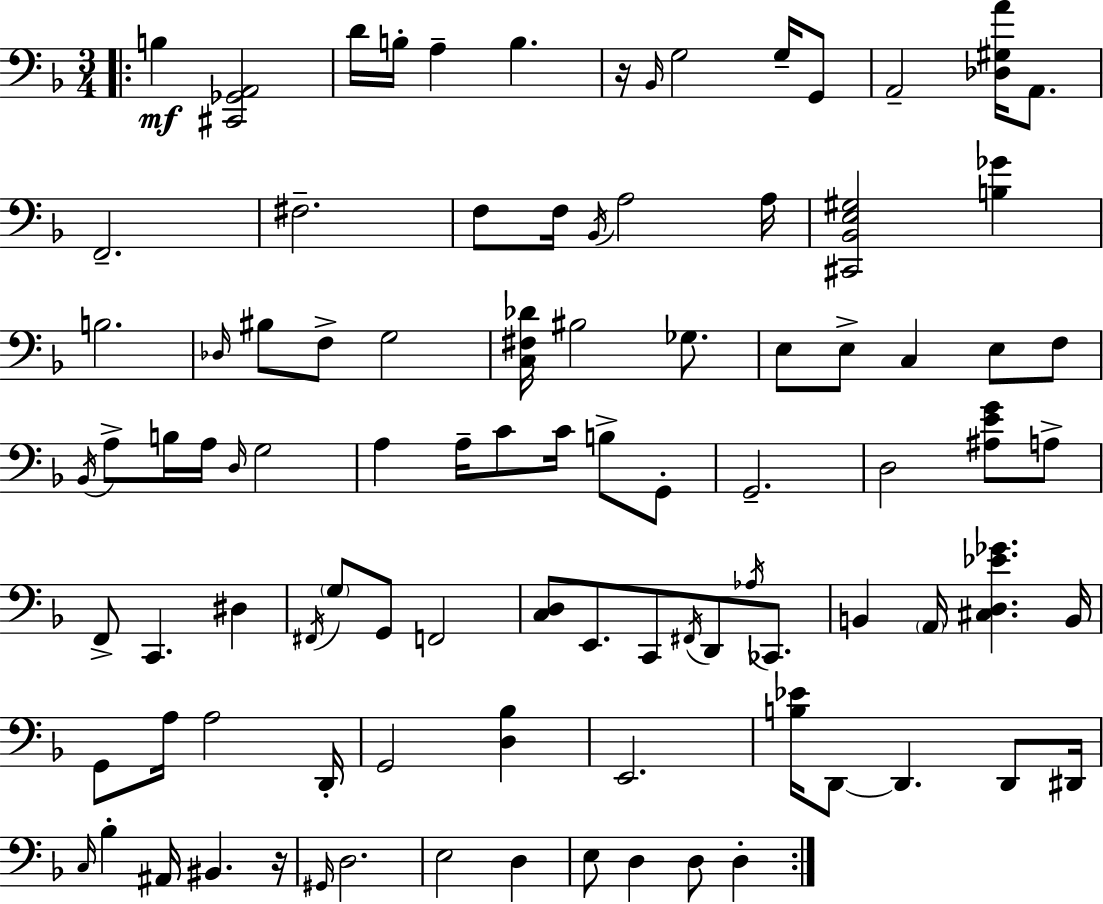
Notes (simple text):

B3/q [C#2,Gb2,A2]/h D4/s B3/s A3/q B3/q. R/s {Bb2/s} G3/h G3/s G2/e A2/h [Db3,G#3,A4]/s A2/e. F2/h. F#3/h. F3/e F3/s {Bb2/s} A3/h A3/s [C#2,Bb2,E3,G#3]/h [B3,Gb4]/q B3/h. {Db3/s} B#3/e F3/e G3/h [C3,F#3,Db4]/s B#3/h Gb3/e. E3/e E3/e C3/q E3/e F3/e {Bb2/s} A3/e B3/s A3/s {D3/s} G3/h A3/q A3/s C4/e C4/s B3/e G2/e G2/h. D3/h [A#3,E4,G4]/e A3/e F2/e C2/q. D#3/q {F#2/s} G3/e G2/e F2/h [C3,D3]/e E2/e. C2/e {F#2/s} D2/e {Ab3/s} Cb2/e. B2/q A2/s [C#3,D3,Eb4,Gb4]/q. B2/s G2/e A3/s A3/h D2/s G2/h [D3,Bb3]/q E2/h. [B3,Eb4]/s D2/e D2/q. D2/e D#2/s {C3/s} Bb3/q A#2/s B#2/q. R/s {G#2/s} D3/h. E3/h D3/q E3/e D3/q D3/e D3/q